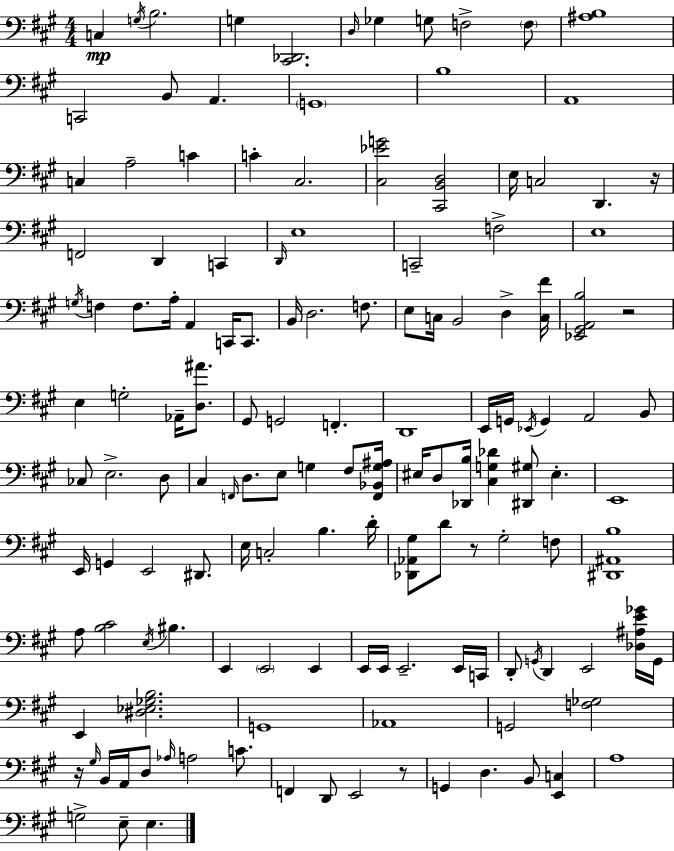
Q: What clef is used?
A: bass